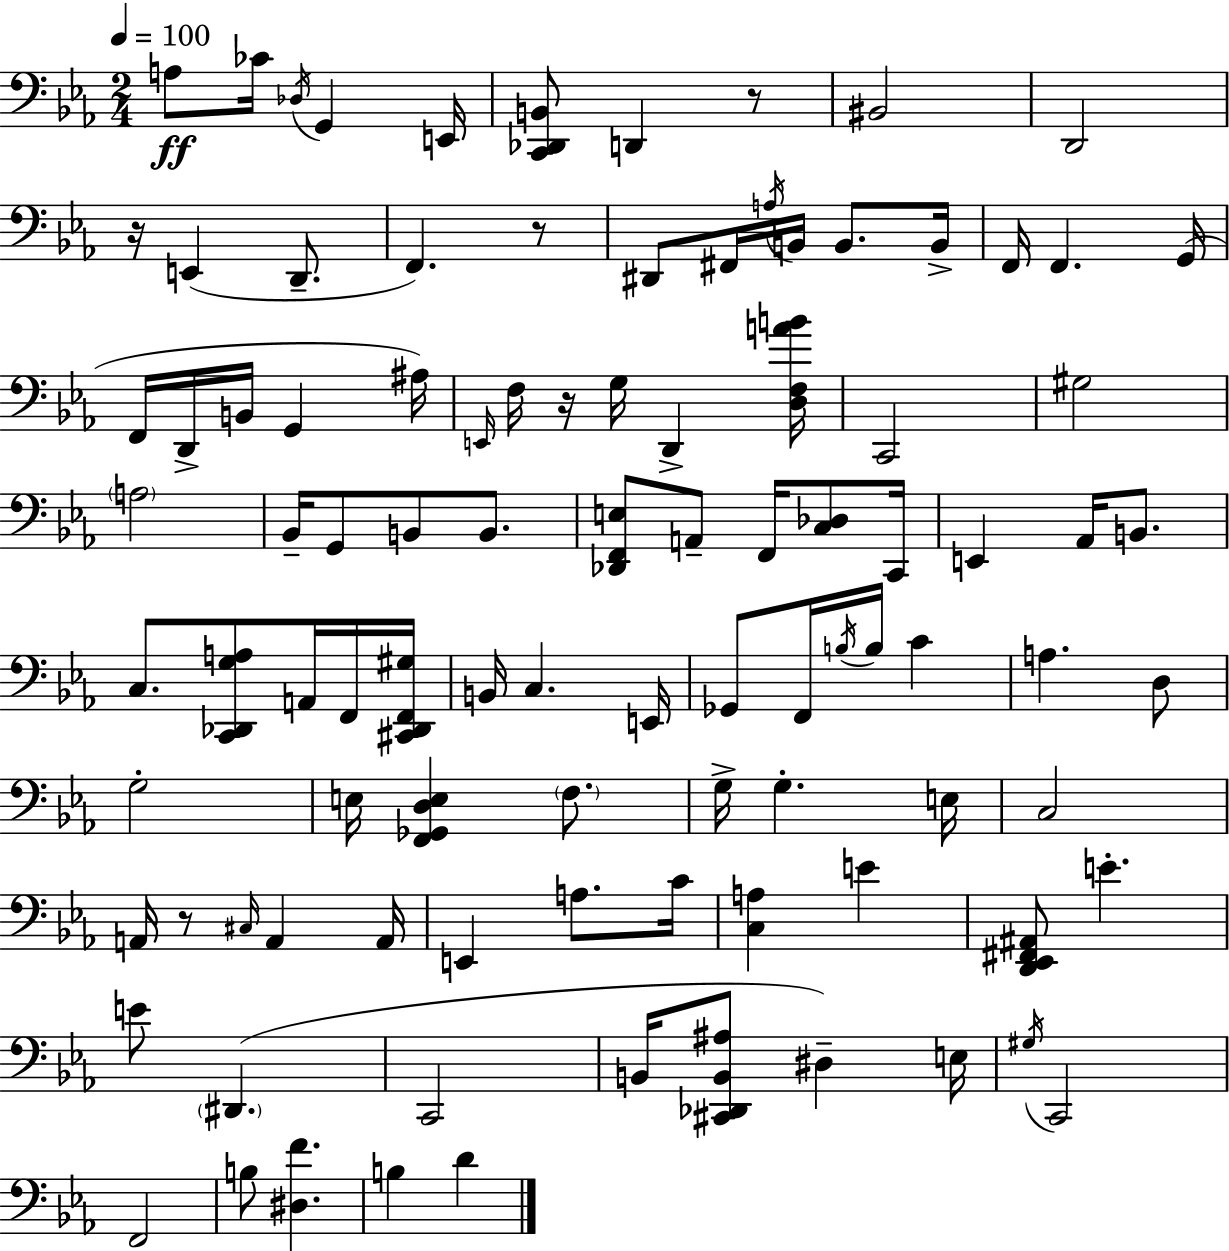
{
  \clef bass
  \numericTimeSignature
  \time 2/4
  \key ees \major
  \tempo 4 = 100
  a8\ff ces'16 \acciaccatura { des16 } g,4 e,16 | <c, des, b,>8 d,4 r8 | bis,2 | d,2 | \break r16 e,4( d,8.-- | f,4.) r8 | dis,8 fis,16 \acciaccatura { a16 } b,16 b,8. b,16-> | f,16 f,4. g,16( | \break f,16 d,16-> b,16 g,4 ais16) | \grace { e,16 } f16 r16 g16 d,4-> <d f a' b'>16 | c,2 | gis2 | \break \parenthesize a2 | bes,16-- g,8 b,8 b,8. | <des, f, e>8 a,8-- f,16 <c des>8 c,16 | e,4 aes,16 b,8. | \break c8. <c, des, g a>8 a,16 f,16 <cis, des, f, gis>16 | b,16 c4. e,16 | ges,8 f,16 \acciaccatura { b16 } b16 c'4 | a4. d8 | \break g2-. | e16 <f, ges, d e>4 \parenthesize f8. | g16-> g4.-. e16 | c2 | \break a,16 r8 \grace { cis16 } a,4 a,16 | e,4 a8. c'16 | <c a>4 e'4 | <d, ees, fis, ais,>8 e'4.-. | \break e'8 \parenthesize dis,4.( | c,2 | b,16 <cis, des, b, ais>8 dis4--) e16 | \acciaccatura { gis16 } c,2 | \break f,2 | b8 <dis f'>4. | b4 d'4 | \bar "|."
}